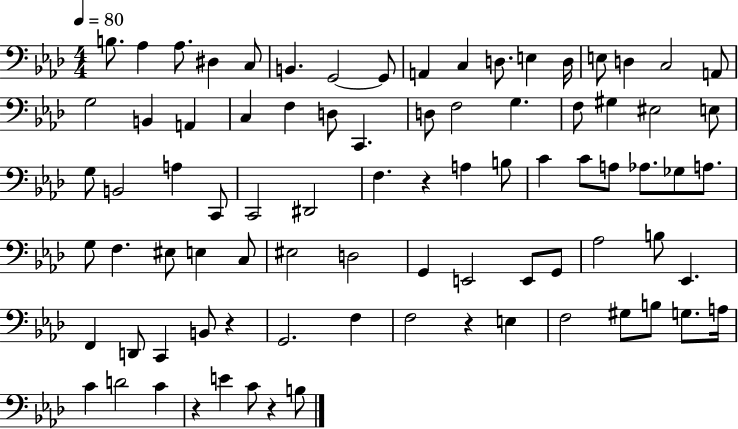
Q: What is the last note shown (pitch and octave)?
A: B3